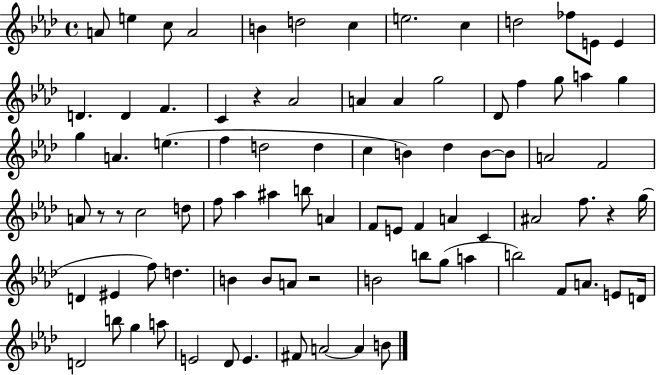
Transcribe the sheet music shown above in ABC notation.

X:1
T:
M:C
L:1/8
K:Ab
=A =e2 c =A4 | =B2 =d4 c2 | =e6 c2 | =d4 _f =E =E2 |
=D3 =D2 F3 | C2 z2 A4 | =A2 =A2 g4 | D f2 g =a2 g2 |
g2 =A3 (=e3 | f2 =d4 =d2 | c2 =B2) d2 =B- =B | =A4 F4 |
=A z z c4 =d | f a2 ^a2 =b =A2 | F =E F2 =A2 C2 | ^A4 f3/2 z2 (g/2 |
=D2 ^E2 f) =d3 | =B2 =B =A z4 | =B4 =b (g =a2 | =b4) F =A3/2 =E =D/2 |
=D4 =b g2 =a | =E4 D =E3 | ^F =A4- =A2 =B |]